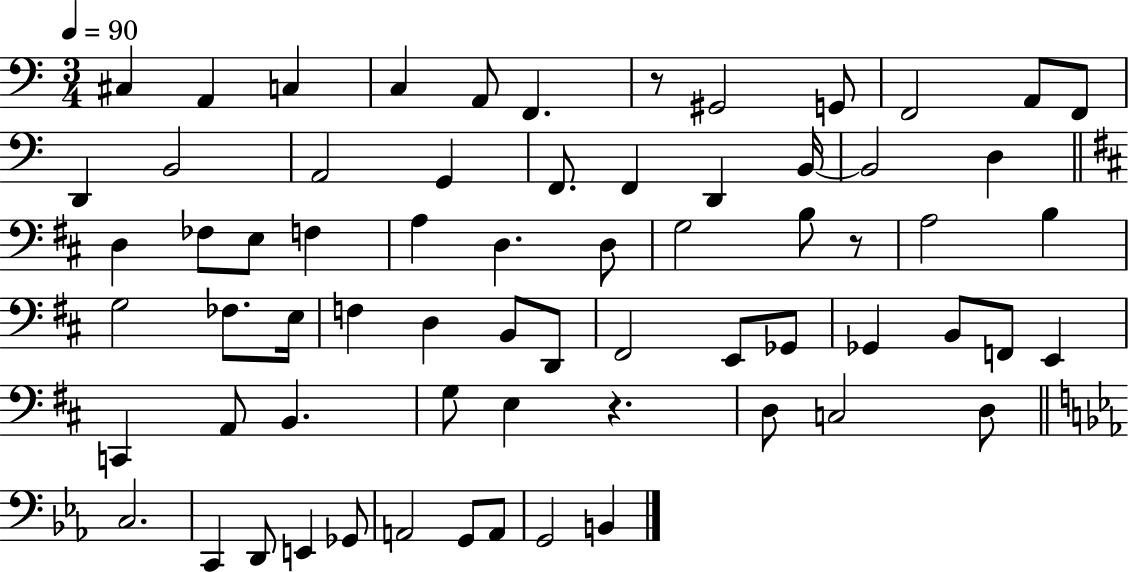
{
  \clef bass
  \numericTimeSignature
  \time 3/4
  \key c \major
  \tempo 4 = 90
  cis4 a,4 c4 | c4 a,8 f,4. | r8 gis,2 g,8 | f,2 a,8 f,8 | \break d,4 b,2 | a,2 g,4 | f,8. f,4 d,4 b,16~ | b,2 d4 | \break \bar "||" \break \key d \major d4 fes8 e8 f4 | a4 d4. d8 | g2 b8 r8 | a2 b4 | \break g2 fes8. e16 | f4 d4 b,8 d,8 | fis,2 e,8 ges,8 | ges,4 b,8 f,8 e,4 | \break c,4 a,8 b,4. | g8 e4 r4. | d8 c2 d8 | \bar "||" \break \key ees \major c2. | c,4 d,8 e,4 ges,8 | a,2 g,8 a,8 | g,2 b,4 | \break \bar "|."
}